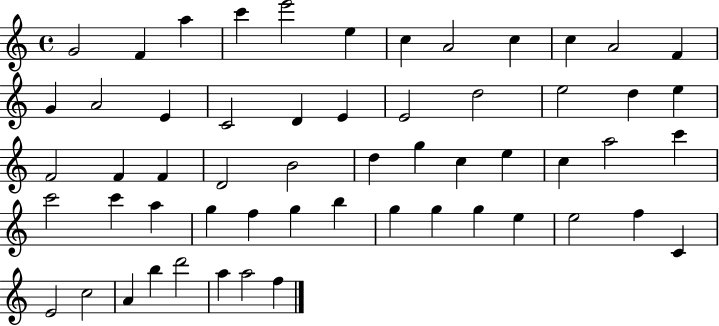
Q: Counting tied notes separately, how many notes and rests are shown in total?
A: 57